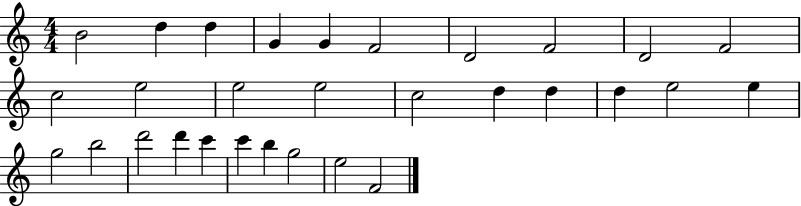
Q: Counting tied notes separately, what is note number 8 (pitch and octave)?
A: F4